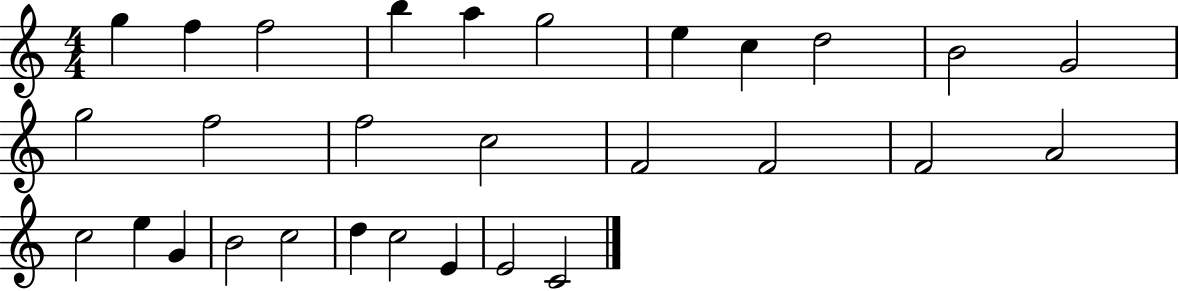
X:1
T:
M:4/4
L:1/8
K:C
g2 f2 f4 | b2 a2 g4 | e2 c2 d4 | B4 G4 |
g4 f4 | f4 c4 | F4 F4 | F4 A4 |
c4 e2 G2 | B4 c4 | d2 c4 E2 | E4 C4 |]